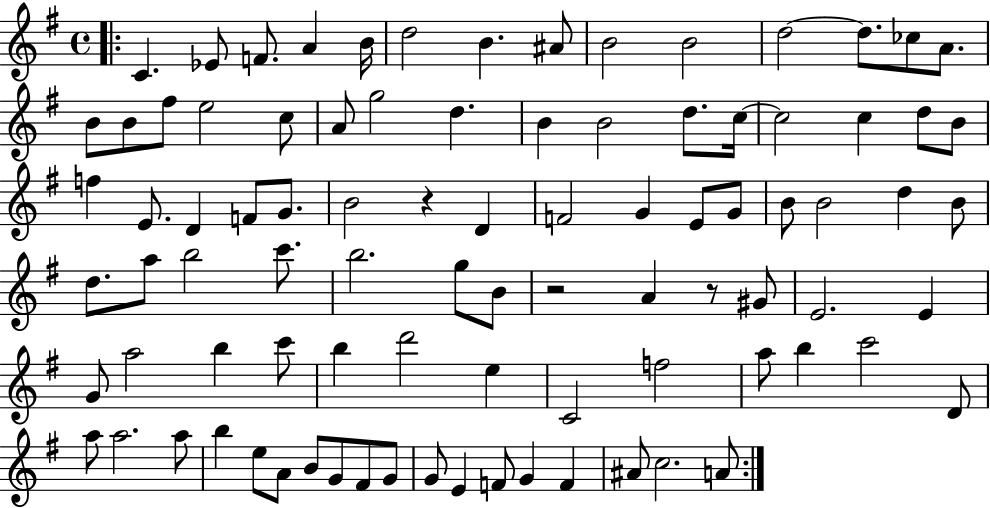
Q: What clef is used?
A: treble